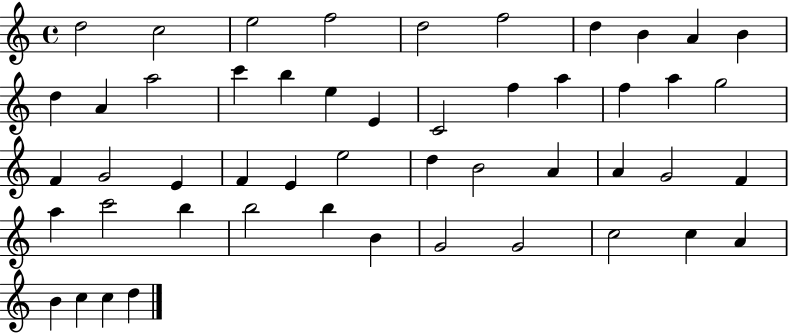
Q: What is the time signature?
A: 4/4